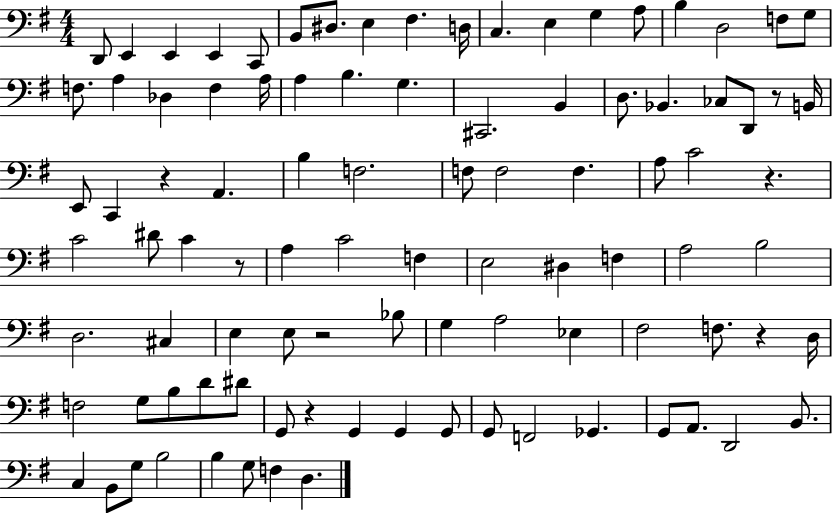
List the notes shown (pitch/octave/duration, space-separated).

D2/e E2/q E2/q E2/q C2/e B2/e D#3/e. E3/q F#3/q. D3/s C3/q. E3/q G3/q A3/e B3/q D3/h F3/e G3/e F3/e. A3/q Db3/q F3/q A3/s A3/q B3/q. G3/q. C#2/h. B2/q D3/e. Bb2/q. Cb3/e D2/e R/e B2/s E2/e C2/q R/q A2/q. B3/q F3/h. F3/e F3/h F3/q. A3/e C4/h R/q. C4/h D#4/e C4/q R/e A3/q C4/h F3/q E3/h D#3/q F3/q A3/h B3/h D3/h. C#3/q E3/q E3/e R/h Bb3/e G3/q A3/h Eb3/q F#3/h F3/e. R/q D3/s F3/h G3/e B3/e D4/e D#4/e G2/e R/q G2/q G2/q G2/e G2/e F2/h Gb2/q. G2/e A2/e. D2/h B2/e. C3/q B2/e G3/e B3/h B3/q G3/e F3/q D3/q.